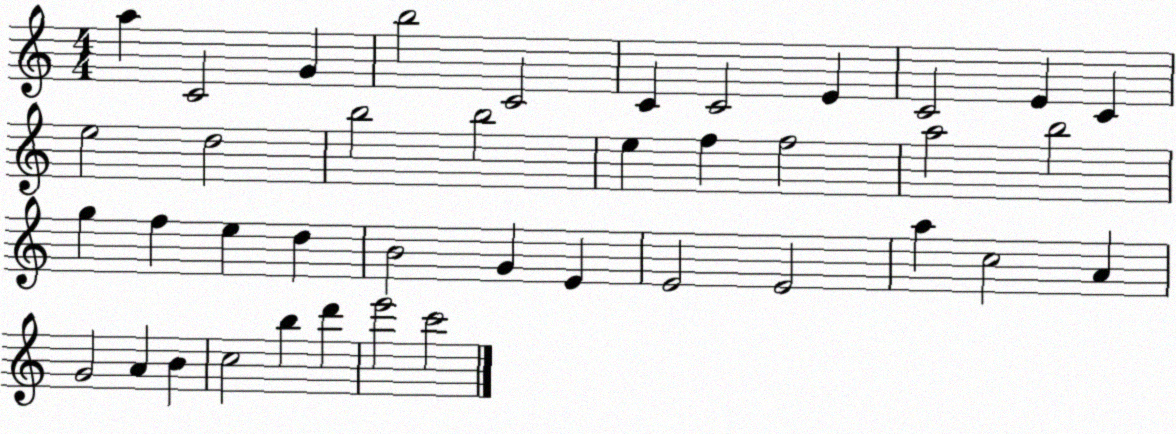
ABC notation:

X:1
T:
M:4/4
L:1/8
K:C
a2 C4 G2 | b4 C4 | C2 C4 E2 | C4 E2 C2 |
e4 d4 | b4 b4 | e2 f2 f4 | a4 b4 |
g2 f2 e2 d2 | B4 G2 E2 | E4 E4 | a2 c4 A2 |
G4 A2 B2 | c4 b2 d'2 | e'4 c'4 |]